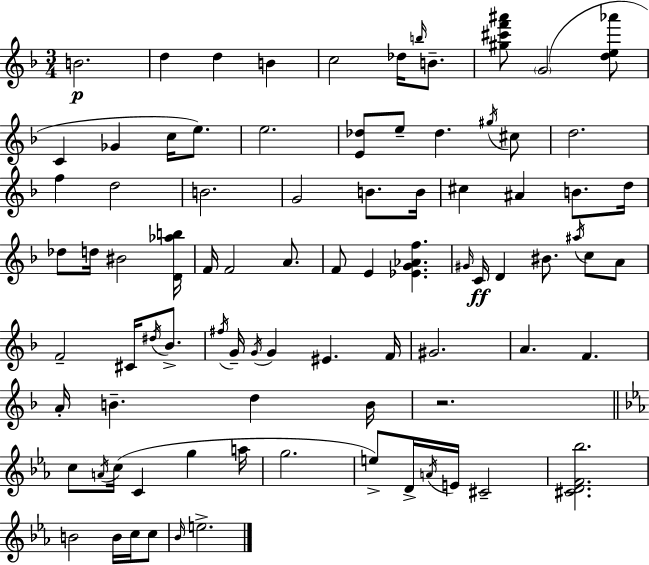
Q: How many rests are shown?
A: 1